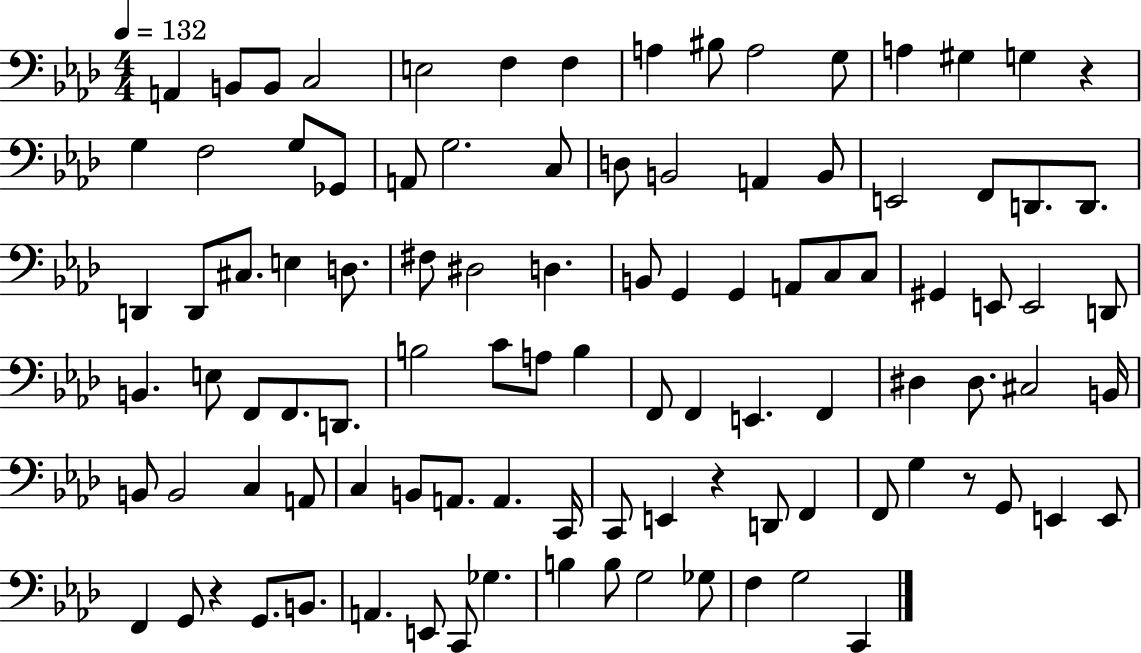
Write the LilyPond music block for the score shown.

{
  \clef bass
  \numericTimeSignature
  \time 4/4
  \key aes \major
  \tempo 4 = 132
  a,4 b,8 b,8 c2 | e2 f4 f4 | a4 bis8 a2 g8 | a4 gis4 g4 r4 | \break g4 f2 g8 ges,8 | a,8 g2. c8 | d8 b,2 a,4 b,8 | e,2 f,8 d,8. d,8. | \break d,4 d,8 cis8. e4 d8. | fis8 dis2 d4. | b,8 g,4 g,4 a,8 c8 c8 | gis,4 e,8 e,2 d,8 | \break b,4. e8 f,8 f,8. d,8. | b2 c'8 a8 b4 | f,8 f,4 e,4. f,4 | dis4 dis8. cis2 b,16 | \break b,8 b,2 c4 a,8 | c4 b,8 a,8. a,4. c,16 | c,8 e,4 r4 d,8 f,4 | f,8 g4 r8 g,8 e,4 e,8 | \break f,4 g,8 r4 g,8. b,8. | a,4. e,8 c,8 ges4. | b4 b8 g2 ges8 | f4 g2 c,4 | \break \bar "|."
}